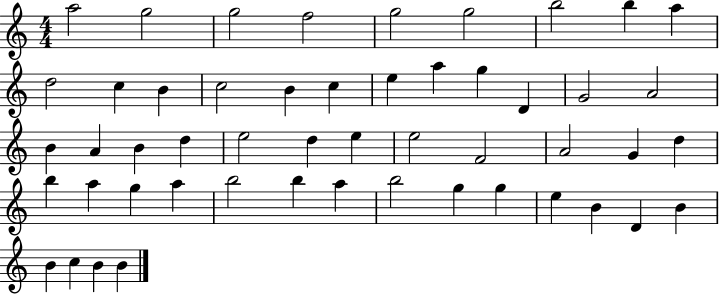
X:1
T:
M:4/4
L:1/8
K:C
a4 g4 | g4 f4 | g4 g4 | b4 b2 a2 |
d4 c2 B2 | c4 B2 c2 | e2 a2 g2 D2 | G4 A4 |
B2 A2 B2 d2 | e4 d2 e2 | e4 F4 | A4 G2 d2 |
b2 a2 g2 a2 | b4 b2 a2 | b4 g2 g2 | e2 B2 D2 B2 |
B2 c2 B2 B2 |]